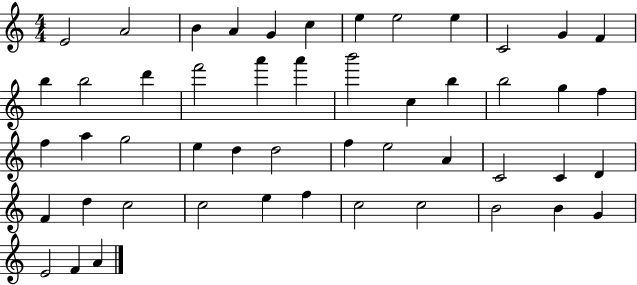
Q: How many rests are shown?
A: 0